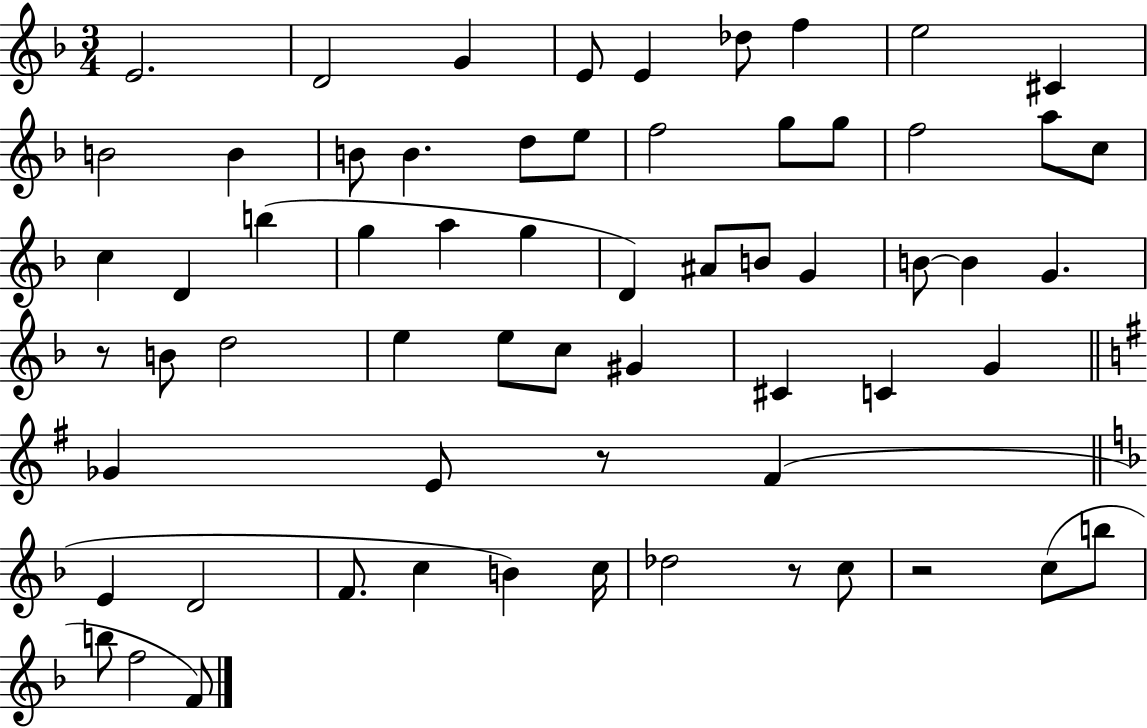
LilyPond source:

{
  \clef treble
  \numericTimeSignature
  \time 3/4
  \key f \major
  e'2. | d'2 g'4 | e'8 e'4 des''8 f''4 | e''2 cis'4 | \break b'2 b'4 | b'8 b'4. d''8 e''8 | f''2 g''8 g''8 | f''2 a''8 c''8 | \break c''4 d'4 b''4( | g''4 a''4 g''4 | d'4) ais'8 b'8 g'4 | b'8~ b'4 g'4. | \break r8 b'8 d''2 | e''4 e''8 c''8 gis'4 | cis'4 c'4 g'4 | \bar "||" \break \key g \major ges'4 e'8 r8 fis'4( | \bar "||" \break \key d \minor e'4 d'2 | f'8. c''4 b'4) c''16 | des''2 r8 c''8 | r2 c''8( b''8 | \break b''8 f''2 f'8) | \bar "|."
}